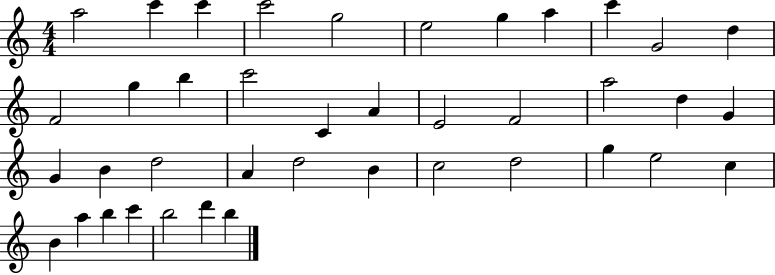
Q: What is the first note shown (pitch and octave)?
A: A5